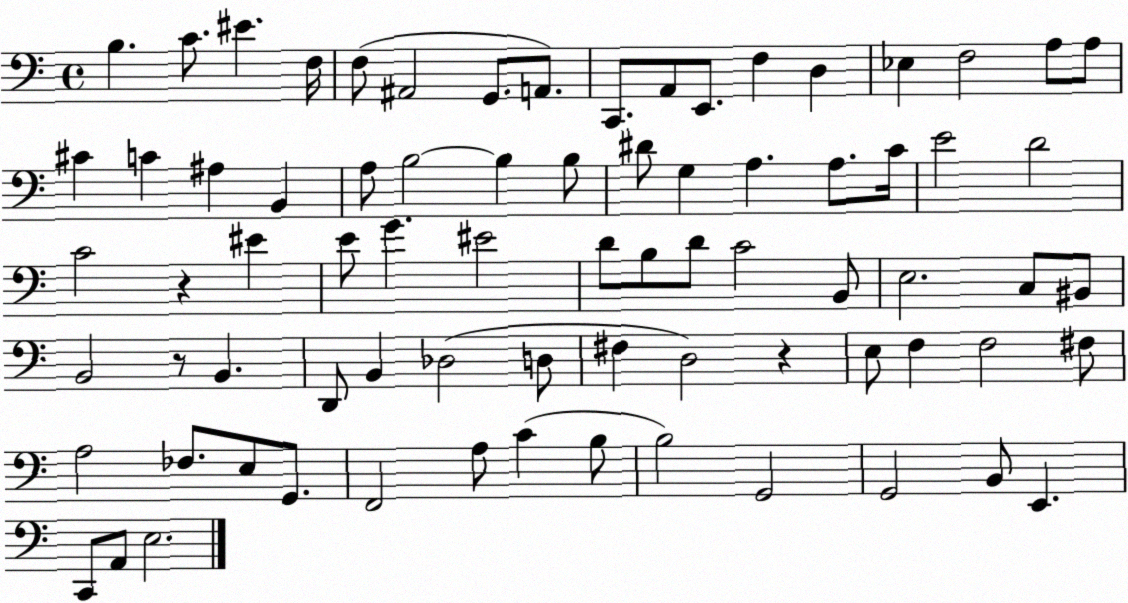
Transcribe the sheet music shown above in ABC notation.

X:1
T:
M:C
L:1/8
K:C clef=bass
B,3 C3/2 ^E3 F,/2 | (F, ^A,,4 G,,3/2 =A,,3/2) | C,,3/2 A,, E,,3/2 F,2 D,2 | _E,2 F,4 A, A, |
^C2 =C2 ^A,2 B,,2 | A, B,4- B,2 B, | ^D G,2 A,3 A,3/2 C/2 | E4 D4 |
C4 z2 ^E2 | E G3 ^E4 | D B, D C4 B,, | E,6 C, ^B,, |
B,,4 z B,,3 | D,, B,,2 (_D,4 =D, | ^F,2 D,4) z2 | E, F,2 F,4 ^F, |
A,4 _F,3/2 E, G,,3/2 | F,,4 A, (C2 B, | B,4) G,,4 | G,,4 B,, E,,3 |
C,, A,, E,6 |]